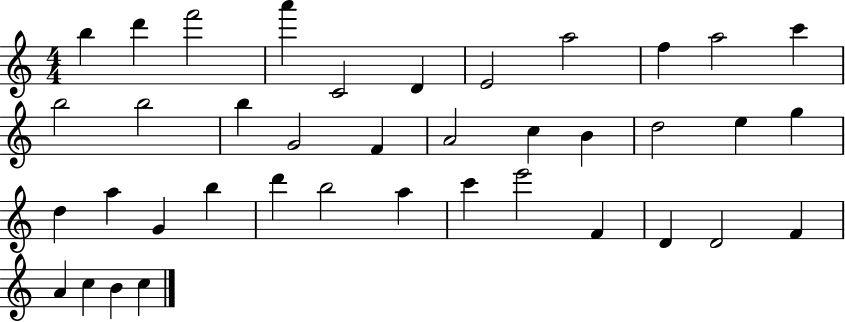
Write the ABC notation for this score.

X:1
T:
M:4/4
L:1/8
K:C
b2 d'2 f'4 | a'2 C4 D2 | E4 a4 | f2 a4 c'2 |
b4 b4 | b2 G4 F2 | A4 c2 B2 | d4 e2 g2 |
d2 a2 G2 b2 | d'2 b4 a2 | c'2 e'4 F2 | D2 D4 F2 |
A2 c2 B2 c2 |]